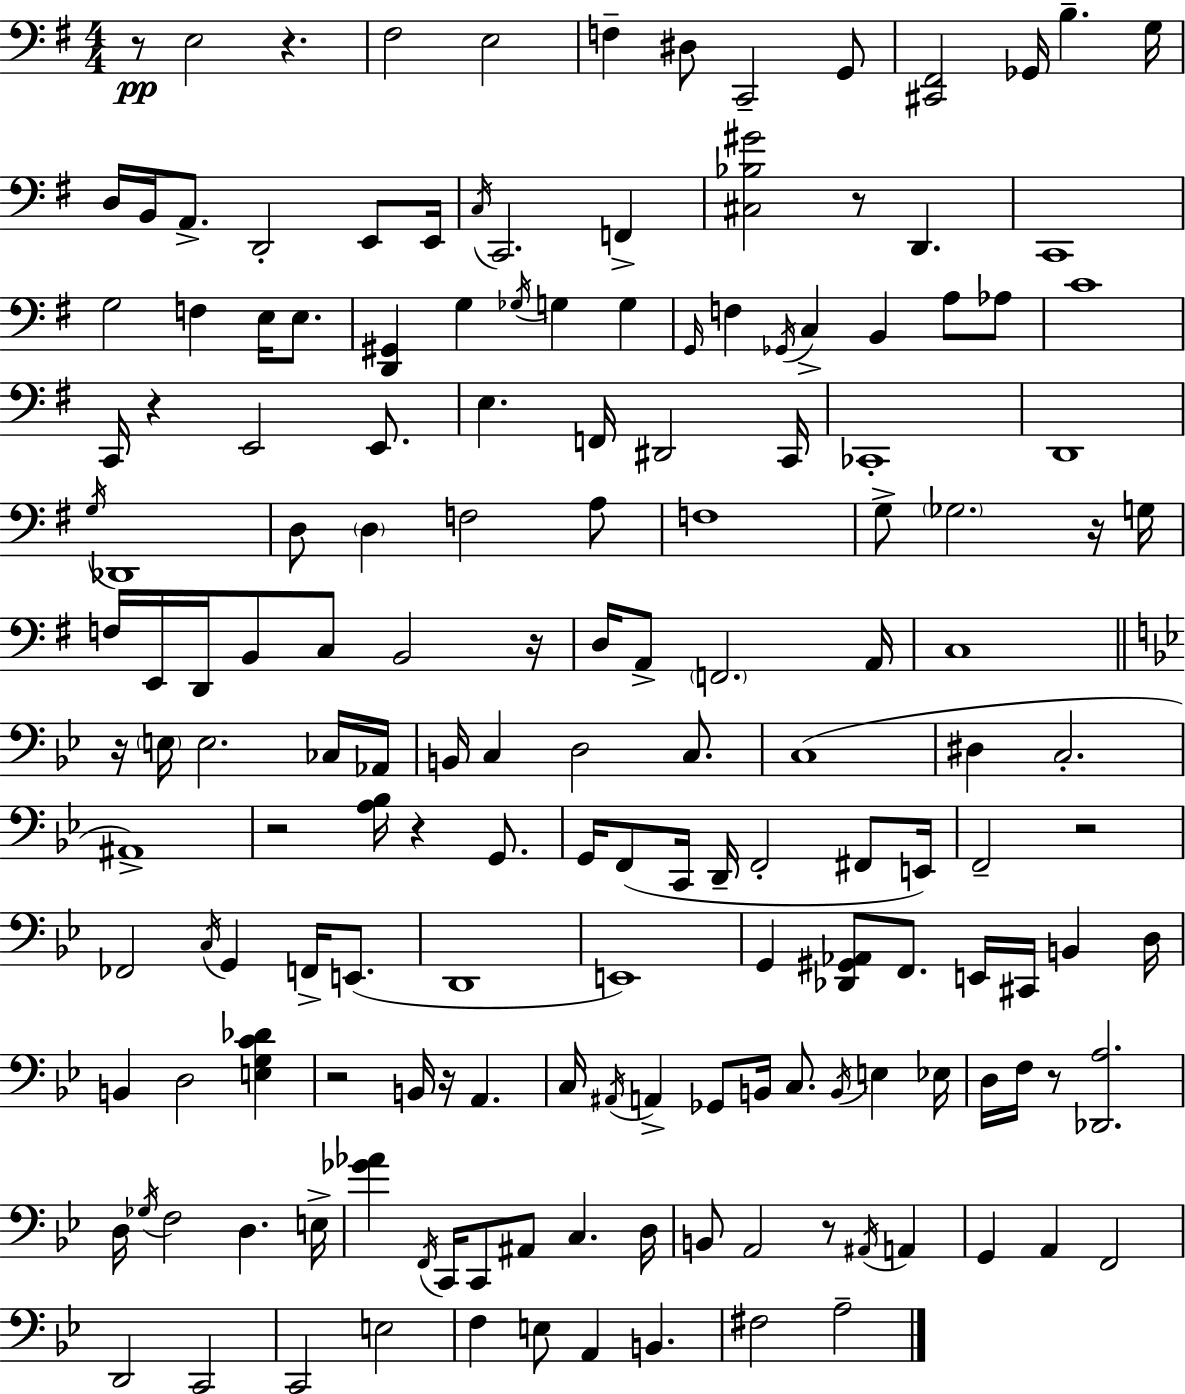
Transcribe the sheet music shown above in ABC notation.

X:1
T:
M:4/4
L:1/8
K:G clef=bass
!pp!z E,4 z3 | F,4 E,4 | !tenuto!=F,2 ^D, !tenuto!C,,4 G,, | [^C,,F,,]4 _G,,/2 !tenuto!B,3 =G,/2 |
D,/2 B,,/2 !accent!A,,3/2 .D,,4 E,, E,,/2 | {/C,/2} C,,6 !accent!=F,,2 | [^C,_B,^G]4 z D,,3 | C,,8 |
G,4 =F,2 E,/2 E,3/2 | [D,,^G,,]2 =G,2 {/_G,/2} =G,2 =G,2 | {G,,/2} =F,2 {/_G,,/2} !accent!C,2 B,,2 A, _A, | C8 |
C,,/2 z2 E,,4 E,,3/2 | E,3 =F,,/2 ^D,,4 C,,/2 | ._C,,8 | D,,8 |
{/G,/2} _D,,8 | D, D,2 =F,4 A, | =F,8 | !accent!G, _G,6 z/2 =G,/2 |
=F,/2 E,,/2 D,,/2 B,, C, B,,4 z/2 | D,/2 !accent!A,, =F,,6 A,,/2 | C,8 ||
K:Gm clef=bass
z/2 =E,/2 =E,6 _C,/2 _A,,/2 | =B,,/2 C,2 D,4 C,3/2 | (C,8 | ^D,2 .C,6 |
!accent!^A,,8) | z4 [A,B,]/2 z2 G,,3/2 | G,,/2 (F,, C,,/2 !tenuto!D,,/2 .F,,4 ^F,, =E,,/2) | !tenuto!F,,4 z4 |
_F,,4 {/C,/2} G,,2 !accent!=F,,/2 (=E,,3/2 | D,,8 | =E,,8) | G,,2 [_D,,^G,,_A,,] F,,3/2 =E,,/2 ^C,,/2 =B,,2 =D,/2 |
=B,,2 D,4 [=E,G,C_D]2 | z4 =B,,/2 z/2 A,,3 | C,/2 {/^A,,/2} !accent!=A,,2 _G,, =B,,/2 C,3/2 {/=B,,/2} =E,2 _E,/2 | D,/2 F,/2 z [_D,,A,]6 |
D,/2 {/_G,/2} F,4 D,3 !accent!=E,/2 | [_G_A]2 {/F,,/2} C,,/2 C,, ^A,, C,3 D,/2 | =B,, A,,4 z {/^A,,/2} =A,,2 | G,,2 A,,2 F,,4 |
D,,4 C,,4 | C,,4 =E,4 | F,2 =E, A,,2 =B,,3 | ^F,4 !tenuto!A,4 |]